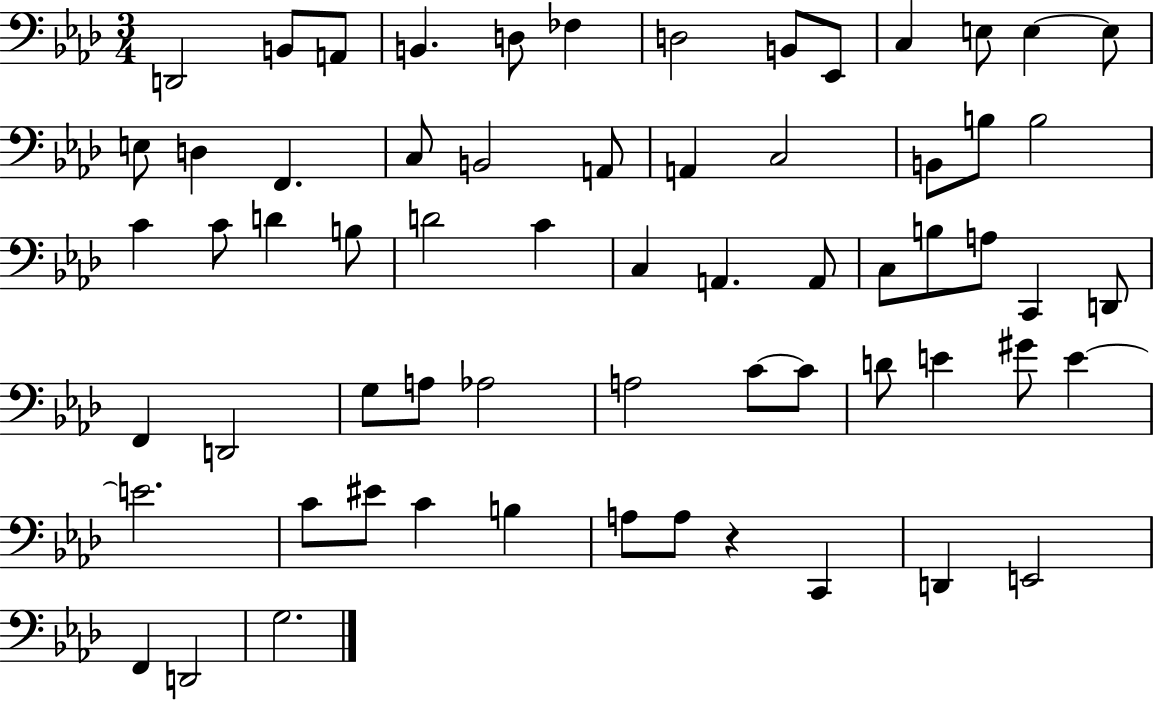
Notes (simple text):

D2/h B2/e A2/e B2/q. D3/e Fb3/q D3/h B2/e Eb2/e C3/q E3/e E3/q E3/e E3/e D3/q F2/q. C3/e B2/h A2/e A2/q C3/h B2/e B3/e B3/h C4/q C4/e D4/q B3/e D4/h C4/q C3/q A2/q. A2/e C3/e B3/e A3/e C2/q D2/e F2/q D2/h G3/e A3/e Ab3/h A3/h C4/e C4/e D4/e E4/q G#4/e E4/q E4/h. C4/e E#4/e C4/q B3/q A3/e A3/e R/q C2/q D2/q E2/h F2/q D2/h G3/h.